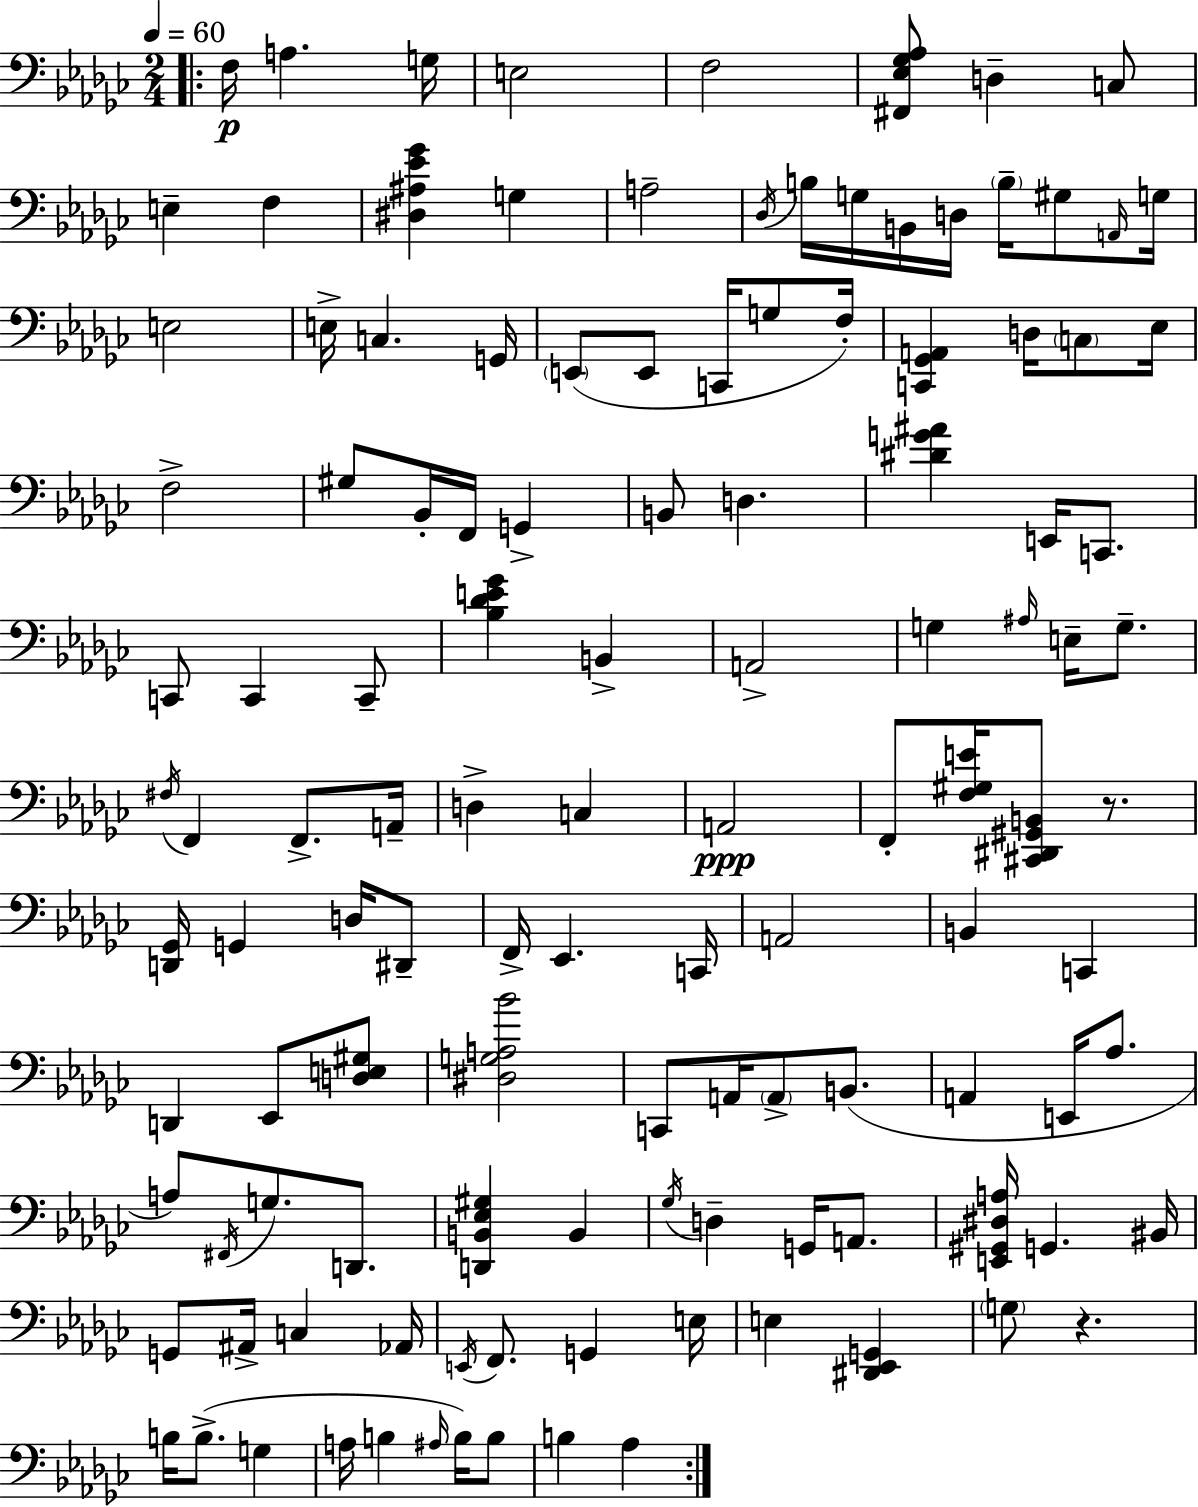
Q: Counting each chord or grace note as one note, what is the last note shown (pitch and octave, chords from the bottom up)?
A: Ab3